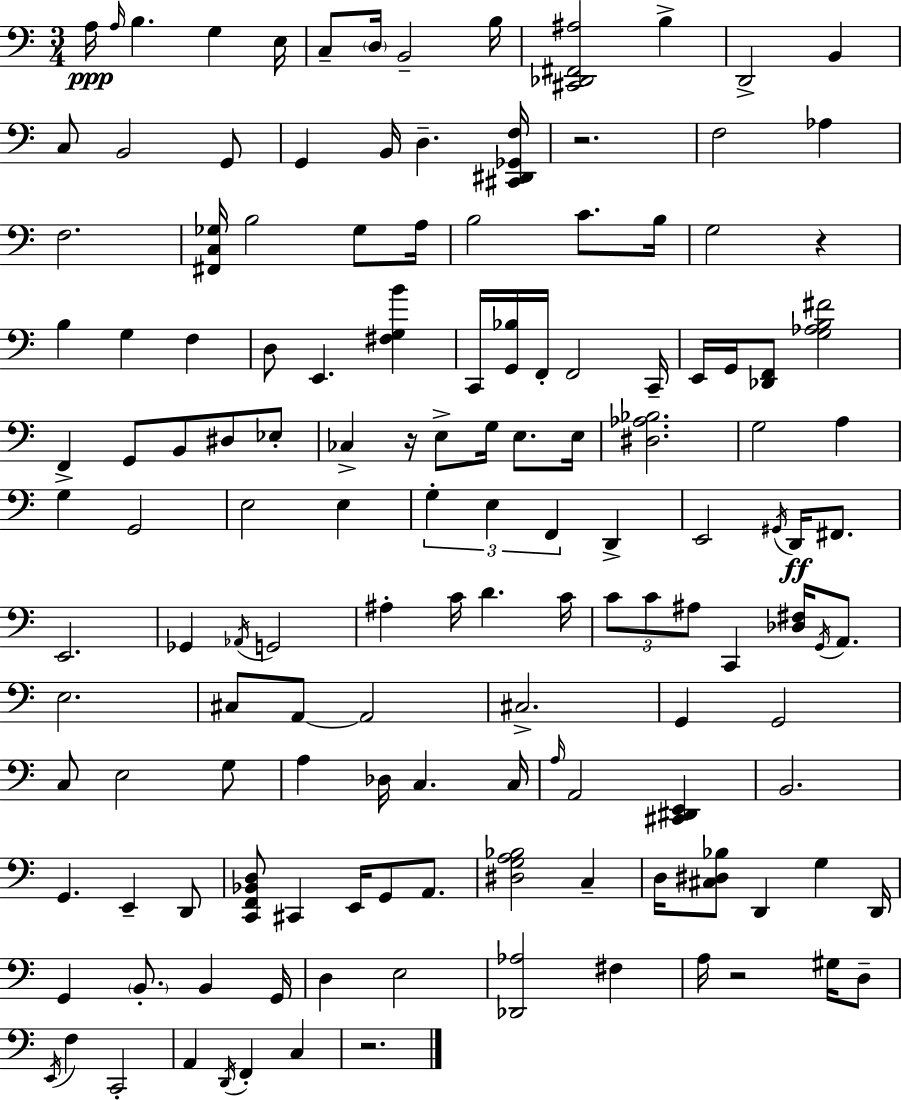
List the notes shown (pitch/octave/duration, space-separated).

A3/s {A3/s} B3/q. G3/q E3/s C3/e D3/s B2/h B3/s [C#2,Db2,F#2,A#3]/h B3/q D2/h B2/q C3/e B2/h G2/e G2/q B2/s D3/q. [C#2,D#2,Gb2,F3]/s R/h. F3/h Ab3/q F3/h. [F#2,C3,Gb3]/s B3/h Gb3/e A3/s B3/h C4/e. B3/s G3/h R/q B3/q G3/q F3/q D3/e E2/q. [F#3,G3,B4]/q C2/s [G2,Bb3]/s F2/s F2/h C2/s E2/s G2/s [Db2,F2]/e [G3,Ab3,B3,F#4]/h F2/q G2/e B2/e D#3/e Eb3/e Cb3/q R/s E3/e G3/s E3/e. E3/s [D#3,Ab3,Bb3]/h. G3/h A3/q G3/q G2/h E3/h E3/q 3(G3/q E3/q F2/q) D2/q E2/h {G#2/s} D2/s F#2/e. E2/h. Gb2/q {Ab2/s} G2/h A#3/q C4/s D4/q. C4/s 3(C4/e C4/e A#3/e) C2/q [Db3,F#3]/s {G2/s} A2/e. E3/h. C#3/e A2/e A2/h C#3/h. G2/q G2/h C3/e E3/h G3/e A3/q Db3/s C3/q. C3/s {A3/s} A2/h [C#2,D#2,E2]/q B2/h. G2/q. E2/q D2/e [C2,F2,Bb2,D3]/e C#2/q E2/s G2/e A2/e. [D#3,G3,A3,Bb3]/h C3/q D3/s [C#3,D#3,Bb3]/e D2/q G3/q D2/s G2/q B2/e. B2/q G2/s D3/q E3/h [Db2,Ab3]/h F#3/q A3/s R/h G#3/s D3/e {E2/s} F3/q C2/h A2/q {D2/s} F2/q C3/q R/h.